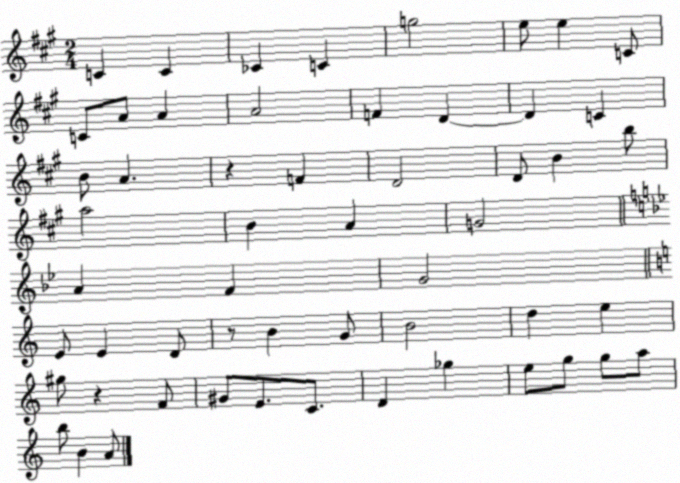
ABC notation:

X:1
T:
M:2/4
L:1/8
K:A
=C2 =C2 | _C2 =C2 | =g4 | e e2 =C |
=C A A2 | A4 | =F2 D2- | D2 =C2 |
B A3 | z2 =F2 | D4 | D B2 b |
a4 | B2 A2 | =G4 ||
K:Bb
A2 F2 | G4 ||
K:C
E E2 D | z B2 G | B4 | d2 e2 |
^g z2 F | ^G E3/2 C3/2 | D2 _g2 | e g g a |
b B2 A |]